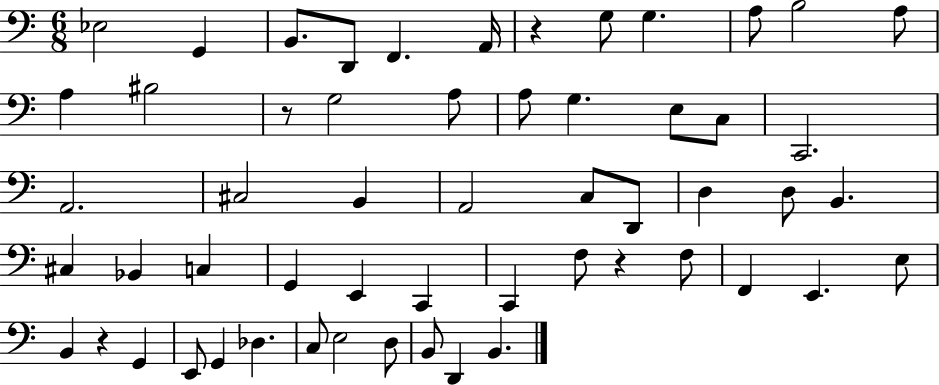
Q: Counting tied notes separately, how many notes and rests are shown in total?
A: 56